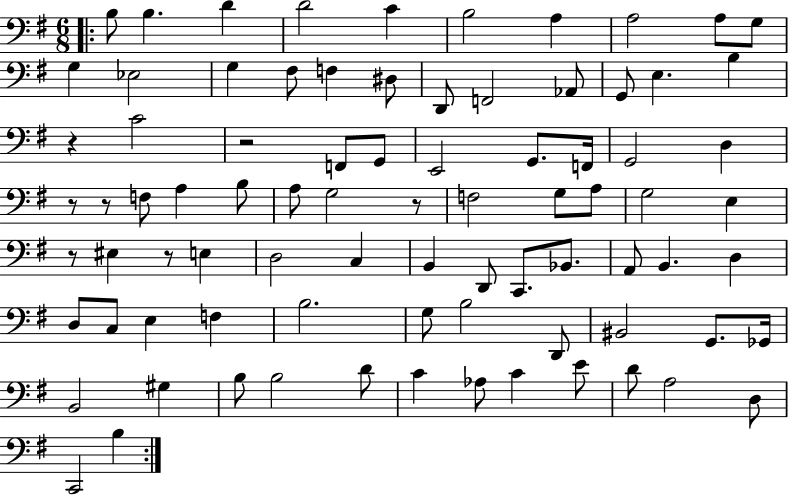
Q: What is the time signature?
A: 6/8